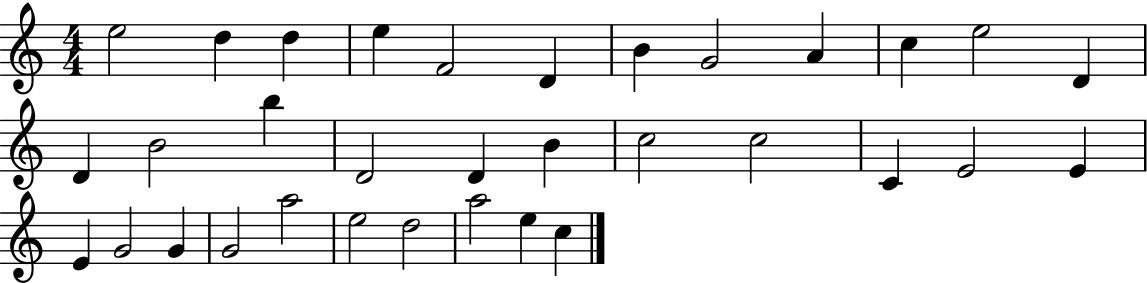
X:1
T:
M:4/4
L:1/8
K:C
e4 d2 d2 | e2 F4 D2 | B2 G4 A2 | c2 e4 D2 |
D2 B4 b2 | D4 D2 B2 | c4 c4 | C2 E4 E2 |
E2 G4 G2 | G4 a4 | e4 d4 | a4 e2 c2 |]